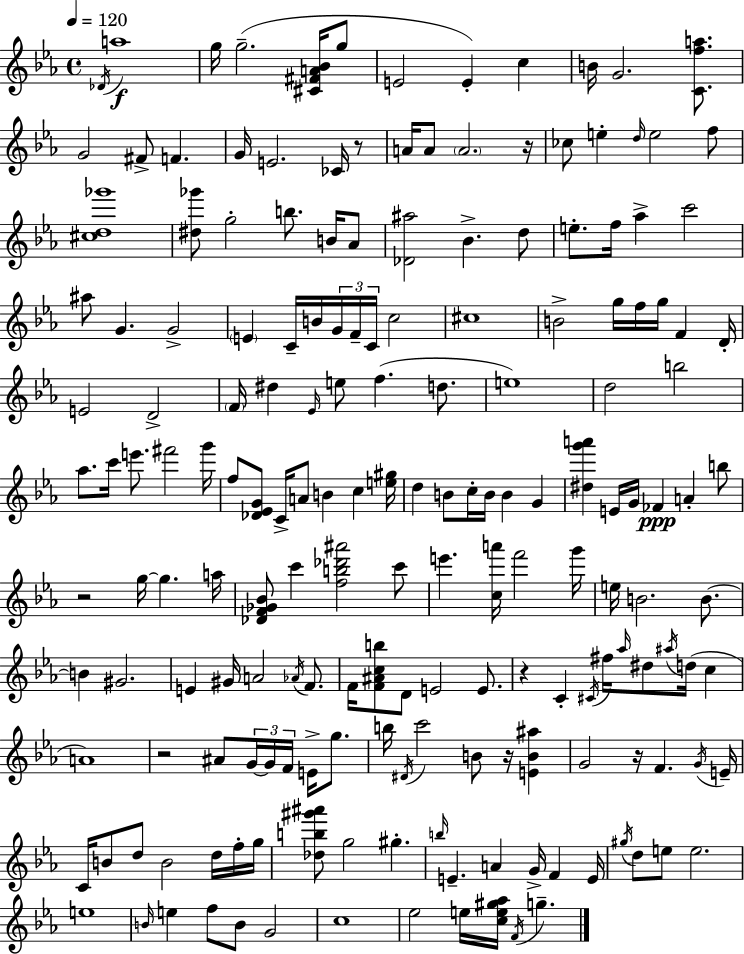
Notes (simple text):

{Db4/s} A5/w G5/s G5/h. [C#4,F#4,A4,Bb4]/s G5/e E4/h E4/q C5/q B4/s G4/h. [C4,F5,A5]/e. G4/h F#4/e F4/q. G4/s E4/h. Cb4/s R/e A4/s A4/e A4/h. R/s Cb5/e E5/q {D5/s} E5/h F5/e [C#5,D5,Gb6]/w [D#5,Gb6]/e G5/h B5/e. B4/s Ab4/e [Db4,A#5]/h Bb4/q. D5/e E5/e. F5/s Ab5/q C6/h A#5/e G4/q. G4/h E4/q C4/s B4/s 3(G4/s F4/s C4/s) C5/h C#5/w B4/h G5/s F5/s G5/s F4/q D4/s E4/h D4/h F4/s D#5/q {Eb4/s} E5/e F5/q. D5/e. E5/w D5/h B5/h Ab5/e. C6/s E6/e. F#6/h G6/s F5/e [Db4,Eb4,G4]/e C4/s A4/e B4/q C5/q [E5,G#5]/s D5/q B4/e C5/s B4/s B4/q G4/q [D#5,G6,A6]/q E4/s G4/s Fb4/q A4/q B5/e R/h G5/s G5/q. A5/s [Db4,F4,Gb4,Bb4]/e C6/q [F5,B5,Db6,A#6]/h C6/e E6/q. [C5,A6]/s F6/h G6/s E5/s B4/h. B4/e. B4/q G#4/h. E4/q G#4/s A4/h {Ab4/s} F4/e. F4/s [F4,A#4,C5,B5]/e D4/e E4/h E4/e. R/q C4/q {C#4/s} F#5/s {Ab5/s} D#5/e {A#5/s} D5/s C5/q A4/w R/h A#4/e 3(G4/s G4/s F4/s) E4/s G5/e. B5/s {D#4/s} C6/h B4/e R/s [E4,B4,A#5]/q G4/h R/s F4/q. {G4/s} E4/s C4/s B4/e D5/e B4/h D5/s F5/s G5/s [Db5,B5,G#6,A#6]/e G5/h G#5/q. {B5/s} E4/q. A4/q G4/s F4/q E4/s {G#5/s} D5/e E5/e E5/h. E5/w {B4/s} E5/q F5/e B4/e G4/h C5/w Eb5/h E5/s [C5,E5,G#5,Ab5]/s {F4/s} G5/q.